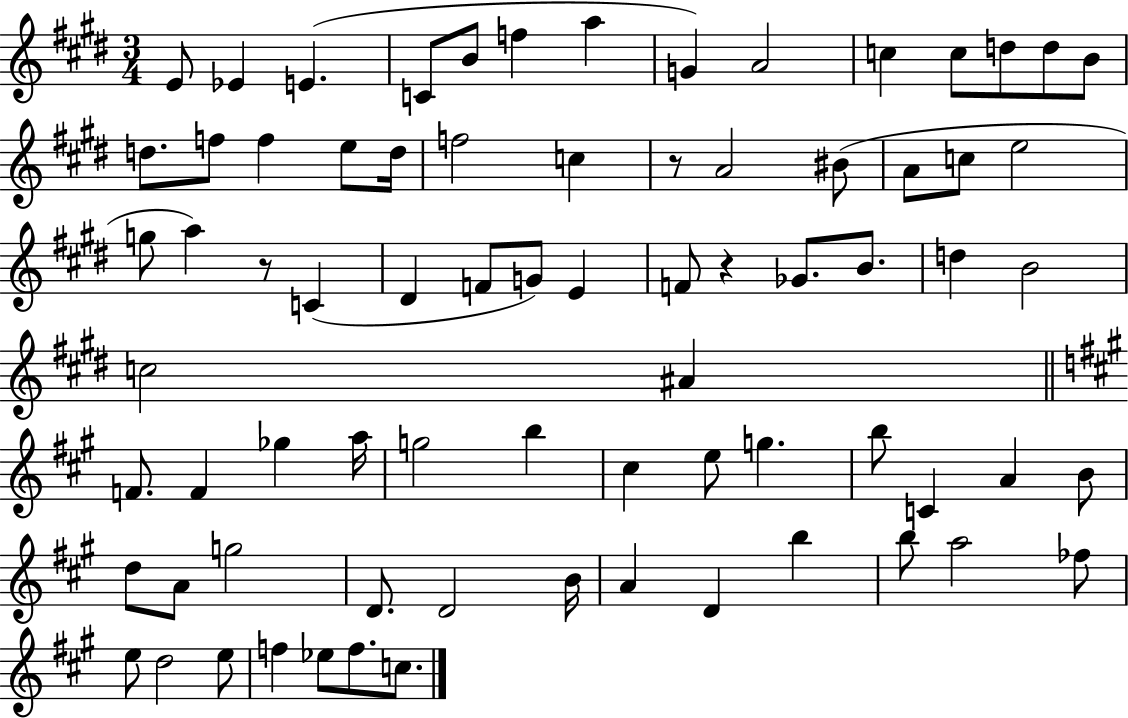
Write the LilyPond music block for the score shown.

{
  \clef treble
  \numericTimeSignature
  \time 3/4
  \key e \major
  e'8 ees'4 e'4.( | c'8 b'8 f''4 a''4 | g'4) a'2 | c''4 c''8 d''8 d''8 b'8 | \break d''8. f''8 f''4 e''8 d''16 | f''2 c''4 | r8 a'2 bis'8( | a'8 c''8 e''2 | \break g''8 a''4) r8 c'4( | dis'4 f'8 g'8) e'4 | f'8 r4 ges'8. b'8. | d''4 b'2 | \break c''2 ais'4 | \bar "||" \break \key a \major f'8. f'4 ges''4 a''16 | g''2 b''4 | cis''4 e''8 g''4. | b''8 c'4 a'4 b'8 | \break d''8 a'8 g''2 | d'8. d'2 b'16 | a'4 d'4 b''4 | b''8 a''2 fes''8 | \break e''8 d''2 e''8 | f''4 ees''8 f''8. c''8. | \bar "|."
}